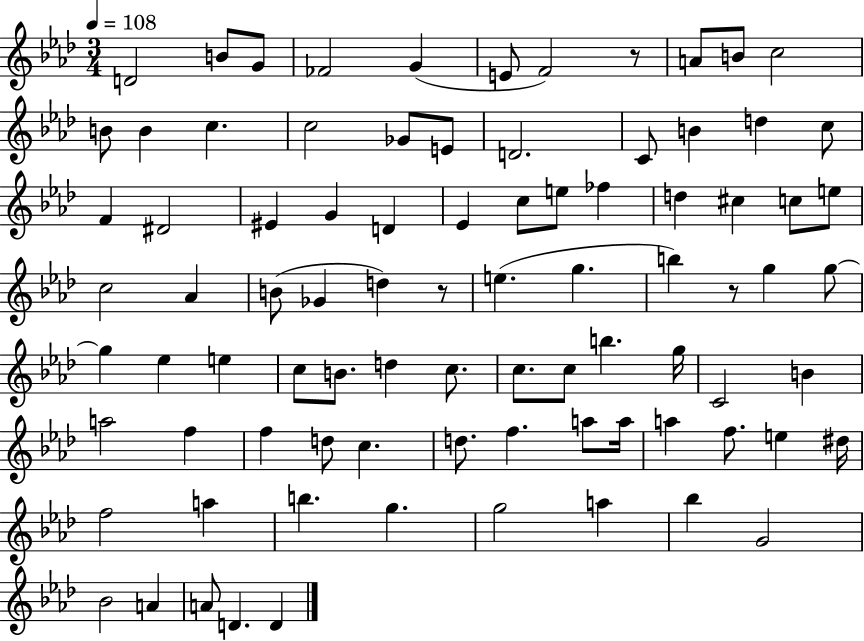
{
  \clef treble
  \numericTimeSignature
  \time 3/4
  \key aes \major
  \tempo 4 = 108
  d'2 b'8 g'8 | fes'2 g'4( | e'8 f'2) r8 | a'8 b'8 c''2 | \break b'8 b'4 c''4. | c''2 ges'8 e'8 | d'2. | c'8 b'4 d''4 c''8 | \break f'4 dis'2 | eis'4 g'4 d'4 | ees'4 c''8 e''8 fes''4 | d''4 cis''4 c''8 e''8 | \break c''2 aes'4 | b'8( ges'4 d''4) r8 | e''4.( g''4. | b''4) r8 g''4 g''8~ | \break g''4 ees''4 e''4 | c''8 b'8. d''4 c''8. | c''8. c''8 b''4. g''16 | c'2 b'4 | \break a''2 f''4 | f''4 d''8 c''4. | d''8. f''4. a''8 a''16 | a''4 f''8. e''4 dis''16 | \break f''2 a''4 | b''4. g''4. | g''2 a''4 | bes''4 g'2 | \break bes'2 a'4 | a'8 d'4. d'4 | \bar "|."
}